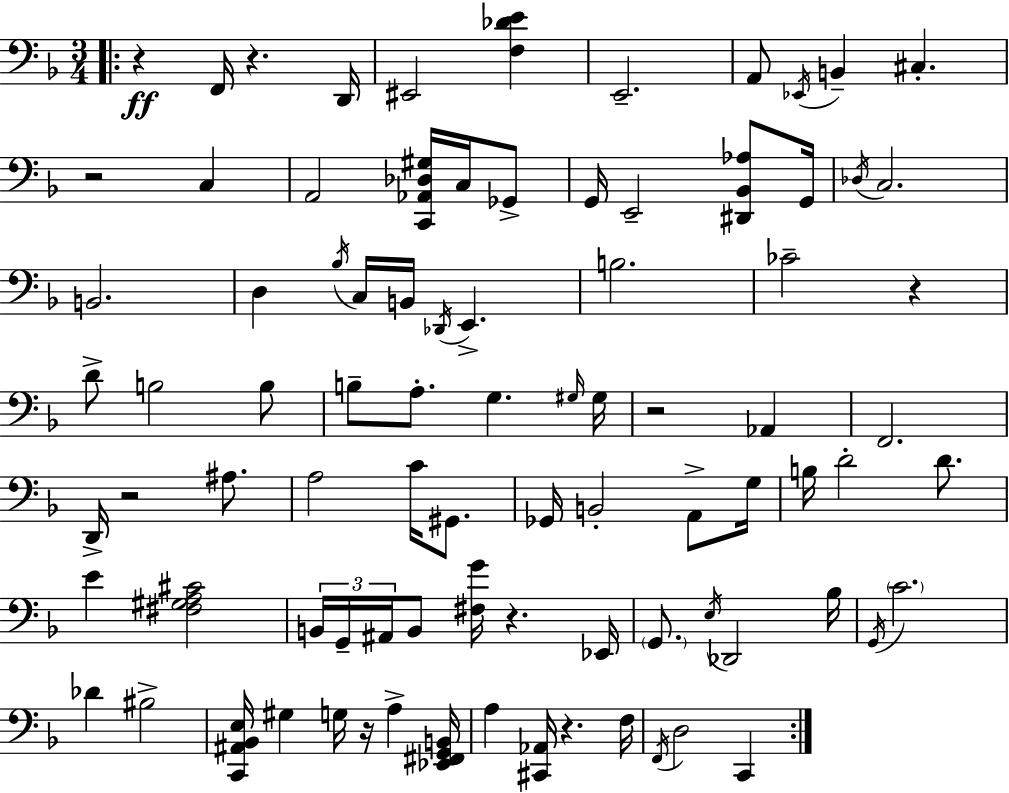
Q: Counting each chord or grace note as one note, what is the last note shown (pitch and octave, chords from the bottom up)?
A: C2